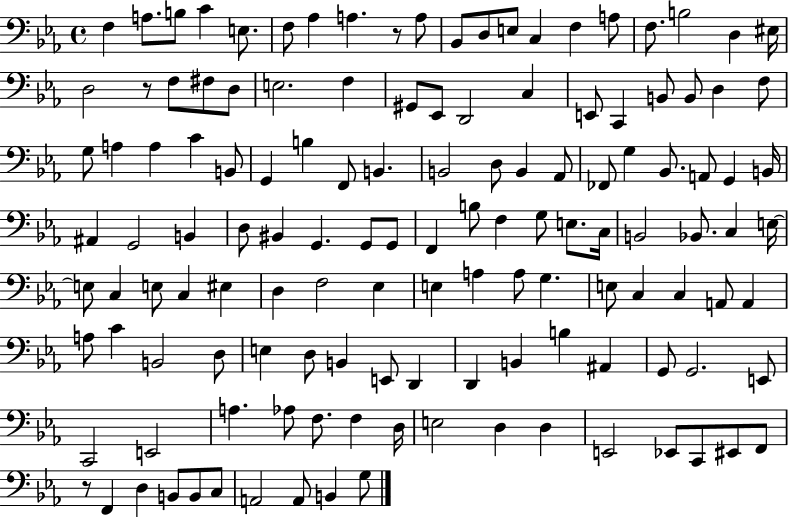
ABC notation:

X:1
T:
M:C
L:1/8
K:Eb clef=bass
F,2 =A,3/2 =B, C2 =E,3/2 | F, A,2 =A,3 z =A, | B,, D, =E, C,2 F,2 =A, | F,3/2 =B,4 D,2 ^E,/2 |
D,4 z F, ^F, D, | =E,6 F,2 | ^G,, E,, D,,4 C,2 | =E,, C,,2 =B,, =B,, D,2 F, |
G, =A,2 =A,2 C2 =B,, | G,,2 =B,2 F,, =B,,3 | =B,,4 D, =B,,2 A,, | _F,, G,2 B,,3/2 =A,, G,,2 =B,,/2 |
^A,,2 G,,4 =B,,2 | D, ^B,,2 G,,3 G,, G,, | F,,2 =B, F,2 G, =E,3/2 C,/2 | =B,,4 _B,,3/2 C,2 =E,/2- |
=E, C,2 =E, C,2 ^E,2 | D,2 F,4 E,2 | =E,2 =A,2 =A, G,3 | =E, C,2 C,2 =A,, =A,,2 |
=A, C2 =B,,4 D, | =E,2 D, =B,,2 =E,, D,,2 | D,,2 =B,,2 =B,2 ^A,,2 | G,, G,,6 =E,, |
C,,4 =E,,4 | =A,3 _A, F,3/2 F,2 D,/2 | =E,4 D,2 D,2 | =E,,4 _E,, C,, ^E,, F,, |
z F,,2 D,2 =B,, =B,, C, | =A,,4 =A,, =B,,2 G, |]